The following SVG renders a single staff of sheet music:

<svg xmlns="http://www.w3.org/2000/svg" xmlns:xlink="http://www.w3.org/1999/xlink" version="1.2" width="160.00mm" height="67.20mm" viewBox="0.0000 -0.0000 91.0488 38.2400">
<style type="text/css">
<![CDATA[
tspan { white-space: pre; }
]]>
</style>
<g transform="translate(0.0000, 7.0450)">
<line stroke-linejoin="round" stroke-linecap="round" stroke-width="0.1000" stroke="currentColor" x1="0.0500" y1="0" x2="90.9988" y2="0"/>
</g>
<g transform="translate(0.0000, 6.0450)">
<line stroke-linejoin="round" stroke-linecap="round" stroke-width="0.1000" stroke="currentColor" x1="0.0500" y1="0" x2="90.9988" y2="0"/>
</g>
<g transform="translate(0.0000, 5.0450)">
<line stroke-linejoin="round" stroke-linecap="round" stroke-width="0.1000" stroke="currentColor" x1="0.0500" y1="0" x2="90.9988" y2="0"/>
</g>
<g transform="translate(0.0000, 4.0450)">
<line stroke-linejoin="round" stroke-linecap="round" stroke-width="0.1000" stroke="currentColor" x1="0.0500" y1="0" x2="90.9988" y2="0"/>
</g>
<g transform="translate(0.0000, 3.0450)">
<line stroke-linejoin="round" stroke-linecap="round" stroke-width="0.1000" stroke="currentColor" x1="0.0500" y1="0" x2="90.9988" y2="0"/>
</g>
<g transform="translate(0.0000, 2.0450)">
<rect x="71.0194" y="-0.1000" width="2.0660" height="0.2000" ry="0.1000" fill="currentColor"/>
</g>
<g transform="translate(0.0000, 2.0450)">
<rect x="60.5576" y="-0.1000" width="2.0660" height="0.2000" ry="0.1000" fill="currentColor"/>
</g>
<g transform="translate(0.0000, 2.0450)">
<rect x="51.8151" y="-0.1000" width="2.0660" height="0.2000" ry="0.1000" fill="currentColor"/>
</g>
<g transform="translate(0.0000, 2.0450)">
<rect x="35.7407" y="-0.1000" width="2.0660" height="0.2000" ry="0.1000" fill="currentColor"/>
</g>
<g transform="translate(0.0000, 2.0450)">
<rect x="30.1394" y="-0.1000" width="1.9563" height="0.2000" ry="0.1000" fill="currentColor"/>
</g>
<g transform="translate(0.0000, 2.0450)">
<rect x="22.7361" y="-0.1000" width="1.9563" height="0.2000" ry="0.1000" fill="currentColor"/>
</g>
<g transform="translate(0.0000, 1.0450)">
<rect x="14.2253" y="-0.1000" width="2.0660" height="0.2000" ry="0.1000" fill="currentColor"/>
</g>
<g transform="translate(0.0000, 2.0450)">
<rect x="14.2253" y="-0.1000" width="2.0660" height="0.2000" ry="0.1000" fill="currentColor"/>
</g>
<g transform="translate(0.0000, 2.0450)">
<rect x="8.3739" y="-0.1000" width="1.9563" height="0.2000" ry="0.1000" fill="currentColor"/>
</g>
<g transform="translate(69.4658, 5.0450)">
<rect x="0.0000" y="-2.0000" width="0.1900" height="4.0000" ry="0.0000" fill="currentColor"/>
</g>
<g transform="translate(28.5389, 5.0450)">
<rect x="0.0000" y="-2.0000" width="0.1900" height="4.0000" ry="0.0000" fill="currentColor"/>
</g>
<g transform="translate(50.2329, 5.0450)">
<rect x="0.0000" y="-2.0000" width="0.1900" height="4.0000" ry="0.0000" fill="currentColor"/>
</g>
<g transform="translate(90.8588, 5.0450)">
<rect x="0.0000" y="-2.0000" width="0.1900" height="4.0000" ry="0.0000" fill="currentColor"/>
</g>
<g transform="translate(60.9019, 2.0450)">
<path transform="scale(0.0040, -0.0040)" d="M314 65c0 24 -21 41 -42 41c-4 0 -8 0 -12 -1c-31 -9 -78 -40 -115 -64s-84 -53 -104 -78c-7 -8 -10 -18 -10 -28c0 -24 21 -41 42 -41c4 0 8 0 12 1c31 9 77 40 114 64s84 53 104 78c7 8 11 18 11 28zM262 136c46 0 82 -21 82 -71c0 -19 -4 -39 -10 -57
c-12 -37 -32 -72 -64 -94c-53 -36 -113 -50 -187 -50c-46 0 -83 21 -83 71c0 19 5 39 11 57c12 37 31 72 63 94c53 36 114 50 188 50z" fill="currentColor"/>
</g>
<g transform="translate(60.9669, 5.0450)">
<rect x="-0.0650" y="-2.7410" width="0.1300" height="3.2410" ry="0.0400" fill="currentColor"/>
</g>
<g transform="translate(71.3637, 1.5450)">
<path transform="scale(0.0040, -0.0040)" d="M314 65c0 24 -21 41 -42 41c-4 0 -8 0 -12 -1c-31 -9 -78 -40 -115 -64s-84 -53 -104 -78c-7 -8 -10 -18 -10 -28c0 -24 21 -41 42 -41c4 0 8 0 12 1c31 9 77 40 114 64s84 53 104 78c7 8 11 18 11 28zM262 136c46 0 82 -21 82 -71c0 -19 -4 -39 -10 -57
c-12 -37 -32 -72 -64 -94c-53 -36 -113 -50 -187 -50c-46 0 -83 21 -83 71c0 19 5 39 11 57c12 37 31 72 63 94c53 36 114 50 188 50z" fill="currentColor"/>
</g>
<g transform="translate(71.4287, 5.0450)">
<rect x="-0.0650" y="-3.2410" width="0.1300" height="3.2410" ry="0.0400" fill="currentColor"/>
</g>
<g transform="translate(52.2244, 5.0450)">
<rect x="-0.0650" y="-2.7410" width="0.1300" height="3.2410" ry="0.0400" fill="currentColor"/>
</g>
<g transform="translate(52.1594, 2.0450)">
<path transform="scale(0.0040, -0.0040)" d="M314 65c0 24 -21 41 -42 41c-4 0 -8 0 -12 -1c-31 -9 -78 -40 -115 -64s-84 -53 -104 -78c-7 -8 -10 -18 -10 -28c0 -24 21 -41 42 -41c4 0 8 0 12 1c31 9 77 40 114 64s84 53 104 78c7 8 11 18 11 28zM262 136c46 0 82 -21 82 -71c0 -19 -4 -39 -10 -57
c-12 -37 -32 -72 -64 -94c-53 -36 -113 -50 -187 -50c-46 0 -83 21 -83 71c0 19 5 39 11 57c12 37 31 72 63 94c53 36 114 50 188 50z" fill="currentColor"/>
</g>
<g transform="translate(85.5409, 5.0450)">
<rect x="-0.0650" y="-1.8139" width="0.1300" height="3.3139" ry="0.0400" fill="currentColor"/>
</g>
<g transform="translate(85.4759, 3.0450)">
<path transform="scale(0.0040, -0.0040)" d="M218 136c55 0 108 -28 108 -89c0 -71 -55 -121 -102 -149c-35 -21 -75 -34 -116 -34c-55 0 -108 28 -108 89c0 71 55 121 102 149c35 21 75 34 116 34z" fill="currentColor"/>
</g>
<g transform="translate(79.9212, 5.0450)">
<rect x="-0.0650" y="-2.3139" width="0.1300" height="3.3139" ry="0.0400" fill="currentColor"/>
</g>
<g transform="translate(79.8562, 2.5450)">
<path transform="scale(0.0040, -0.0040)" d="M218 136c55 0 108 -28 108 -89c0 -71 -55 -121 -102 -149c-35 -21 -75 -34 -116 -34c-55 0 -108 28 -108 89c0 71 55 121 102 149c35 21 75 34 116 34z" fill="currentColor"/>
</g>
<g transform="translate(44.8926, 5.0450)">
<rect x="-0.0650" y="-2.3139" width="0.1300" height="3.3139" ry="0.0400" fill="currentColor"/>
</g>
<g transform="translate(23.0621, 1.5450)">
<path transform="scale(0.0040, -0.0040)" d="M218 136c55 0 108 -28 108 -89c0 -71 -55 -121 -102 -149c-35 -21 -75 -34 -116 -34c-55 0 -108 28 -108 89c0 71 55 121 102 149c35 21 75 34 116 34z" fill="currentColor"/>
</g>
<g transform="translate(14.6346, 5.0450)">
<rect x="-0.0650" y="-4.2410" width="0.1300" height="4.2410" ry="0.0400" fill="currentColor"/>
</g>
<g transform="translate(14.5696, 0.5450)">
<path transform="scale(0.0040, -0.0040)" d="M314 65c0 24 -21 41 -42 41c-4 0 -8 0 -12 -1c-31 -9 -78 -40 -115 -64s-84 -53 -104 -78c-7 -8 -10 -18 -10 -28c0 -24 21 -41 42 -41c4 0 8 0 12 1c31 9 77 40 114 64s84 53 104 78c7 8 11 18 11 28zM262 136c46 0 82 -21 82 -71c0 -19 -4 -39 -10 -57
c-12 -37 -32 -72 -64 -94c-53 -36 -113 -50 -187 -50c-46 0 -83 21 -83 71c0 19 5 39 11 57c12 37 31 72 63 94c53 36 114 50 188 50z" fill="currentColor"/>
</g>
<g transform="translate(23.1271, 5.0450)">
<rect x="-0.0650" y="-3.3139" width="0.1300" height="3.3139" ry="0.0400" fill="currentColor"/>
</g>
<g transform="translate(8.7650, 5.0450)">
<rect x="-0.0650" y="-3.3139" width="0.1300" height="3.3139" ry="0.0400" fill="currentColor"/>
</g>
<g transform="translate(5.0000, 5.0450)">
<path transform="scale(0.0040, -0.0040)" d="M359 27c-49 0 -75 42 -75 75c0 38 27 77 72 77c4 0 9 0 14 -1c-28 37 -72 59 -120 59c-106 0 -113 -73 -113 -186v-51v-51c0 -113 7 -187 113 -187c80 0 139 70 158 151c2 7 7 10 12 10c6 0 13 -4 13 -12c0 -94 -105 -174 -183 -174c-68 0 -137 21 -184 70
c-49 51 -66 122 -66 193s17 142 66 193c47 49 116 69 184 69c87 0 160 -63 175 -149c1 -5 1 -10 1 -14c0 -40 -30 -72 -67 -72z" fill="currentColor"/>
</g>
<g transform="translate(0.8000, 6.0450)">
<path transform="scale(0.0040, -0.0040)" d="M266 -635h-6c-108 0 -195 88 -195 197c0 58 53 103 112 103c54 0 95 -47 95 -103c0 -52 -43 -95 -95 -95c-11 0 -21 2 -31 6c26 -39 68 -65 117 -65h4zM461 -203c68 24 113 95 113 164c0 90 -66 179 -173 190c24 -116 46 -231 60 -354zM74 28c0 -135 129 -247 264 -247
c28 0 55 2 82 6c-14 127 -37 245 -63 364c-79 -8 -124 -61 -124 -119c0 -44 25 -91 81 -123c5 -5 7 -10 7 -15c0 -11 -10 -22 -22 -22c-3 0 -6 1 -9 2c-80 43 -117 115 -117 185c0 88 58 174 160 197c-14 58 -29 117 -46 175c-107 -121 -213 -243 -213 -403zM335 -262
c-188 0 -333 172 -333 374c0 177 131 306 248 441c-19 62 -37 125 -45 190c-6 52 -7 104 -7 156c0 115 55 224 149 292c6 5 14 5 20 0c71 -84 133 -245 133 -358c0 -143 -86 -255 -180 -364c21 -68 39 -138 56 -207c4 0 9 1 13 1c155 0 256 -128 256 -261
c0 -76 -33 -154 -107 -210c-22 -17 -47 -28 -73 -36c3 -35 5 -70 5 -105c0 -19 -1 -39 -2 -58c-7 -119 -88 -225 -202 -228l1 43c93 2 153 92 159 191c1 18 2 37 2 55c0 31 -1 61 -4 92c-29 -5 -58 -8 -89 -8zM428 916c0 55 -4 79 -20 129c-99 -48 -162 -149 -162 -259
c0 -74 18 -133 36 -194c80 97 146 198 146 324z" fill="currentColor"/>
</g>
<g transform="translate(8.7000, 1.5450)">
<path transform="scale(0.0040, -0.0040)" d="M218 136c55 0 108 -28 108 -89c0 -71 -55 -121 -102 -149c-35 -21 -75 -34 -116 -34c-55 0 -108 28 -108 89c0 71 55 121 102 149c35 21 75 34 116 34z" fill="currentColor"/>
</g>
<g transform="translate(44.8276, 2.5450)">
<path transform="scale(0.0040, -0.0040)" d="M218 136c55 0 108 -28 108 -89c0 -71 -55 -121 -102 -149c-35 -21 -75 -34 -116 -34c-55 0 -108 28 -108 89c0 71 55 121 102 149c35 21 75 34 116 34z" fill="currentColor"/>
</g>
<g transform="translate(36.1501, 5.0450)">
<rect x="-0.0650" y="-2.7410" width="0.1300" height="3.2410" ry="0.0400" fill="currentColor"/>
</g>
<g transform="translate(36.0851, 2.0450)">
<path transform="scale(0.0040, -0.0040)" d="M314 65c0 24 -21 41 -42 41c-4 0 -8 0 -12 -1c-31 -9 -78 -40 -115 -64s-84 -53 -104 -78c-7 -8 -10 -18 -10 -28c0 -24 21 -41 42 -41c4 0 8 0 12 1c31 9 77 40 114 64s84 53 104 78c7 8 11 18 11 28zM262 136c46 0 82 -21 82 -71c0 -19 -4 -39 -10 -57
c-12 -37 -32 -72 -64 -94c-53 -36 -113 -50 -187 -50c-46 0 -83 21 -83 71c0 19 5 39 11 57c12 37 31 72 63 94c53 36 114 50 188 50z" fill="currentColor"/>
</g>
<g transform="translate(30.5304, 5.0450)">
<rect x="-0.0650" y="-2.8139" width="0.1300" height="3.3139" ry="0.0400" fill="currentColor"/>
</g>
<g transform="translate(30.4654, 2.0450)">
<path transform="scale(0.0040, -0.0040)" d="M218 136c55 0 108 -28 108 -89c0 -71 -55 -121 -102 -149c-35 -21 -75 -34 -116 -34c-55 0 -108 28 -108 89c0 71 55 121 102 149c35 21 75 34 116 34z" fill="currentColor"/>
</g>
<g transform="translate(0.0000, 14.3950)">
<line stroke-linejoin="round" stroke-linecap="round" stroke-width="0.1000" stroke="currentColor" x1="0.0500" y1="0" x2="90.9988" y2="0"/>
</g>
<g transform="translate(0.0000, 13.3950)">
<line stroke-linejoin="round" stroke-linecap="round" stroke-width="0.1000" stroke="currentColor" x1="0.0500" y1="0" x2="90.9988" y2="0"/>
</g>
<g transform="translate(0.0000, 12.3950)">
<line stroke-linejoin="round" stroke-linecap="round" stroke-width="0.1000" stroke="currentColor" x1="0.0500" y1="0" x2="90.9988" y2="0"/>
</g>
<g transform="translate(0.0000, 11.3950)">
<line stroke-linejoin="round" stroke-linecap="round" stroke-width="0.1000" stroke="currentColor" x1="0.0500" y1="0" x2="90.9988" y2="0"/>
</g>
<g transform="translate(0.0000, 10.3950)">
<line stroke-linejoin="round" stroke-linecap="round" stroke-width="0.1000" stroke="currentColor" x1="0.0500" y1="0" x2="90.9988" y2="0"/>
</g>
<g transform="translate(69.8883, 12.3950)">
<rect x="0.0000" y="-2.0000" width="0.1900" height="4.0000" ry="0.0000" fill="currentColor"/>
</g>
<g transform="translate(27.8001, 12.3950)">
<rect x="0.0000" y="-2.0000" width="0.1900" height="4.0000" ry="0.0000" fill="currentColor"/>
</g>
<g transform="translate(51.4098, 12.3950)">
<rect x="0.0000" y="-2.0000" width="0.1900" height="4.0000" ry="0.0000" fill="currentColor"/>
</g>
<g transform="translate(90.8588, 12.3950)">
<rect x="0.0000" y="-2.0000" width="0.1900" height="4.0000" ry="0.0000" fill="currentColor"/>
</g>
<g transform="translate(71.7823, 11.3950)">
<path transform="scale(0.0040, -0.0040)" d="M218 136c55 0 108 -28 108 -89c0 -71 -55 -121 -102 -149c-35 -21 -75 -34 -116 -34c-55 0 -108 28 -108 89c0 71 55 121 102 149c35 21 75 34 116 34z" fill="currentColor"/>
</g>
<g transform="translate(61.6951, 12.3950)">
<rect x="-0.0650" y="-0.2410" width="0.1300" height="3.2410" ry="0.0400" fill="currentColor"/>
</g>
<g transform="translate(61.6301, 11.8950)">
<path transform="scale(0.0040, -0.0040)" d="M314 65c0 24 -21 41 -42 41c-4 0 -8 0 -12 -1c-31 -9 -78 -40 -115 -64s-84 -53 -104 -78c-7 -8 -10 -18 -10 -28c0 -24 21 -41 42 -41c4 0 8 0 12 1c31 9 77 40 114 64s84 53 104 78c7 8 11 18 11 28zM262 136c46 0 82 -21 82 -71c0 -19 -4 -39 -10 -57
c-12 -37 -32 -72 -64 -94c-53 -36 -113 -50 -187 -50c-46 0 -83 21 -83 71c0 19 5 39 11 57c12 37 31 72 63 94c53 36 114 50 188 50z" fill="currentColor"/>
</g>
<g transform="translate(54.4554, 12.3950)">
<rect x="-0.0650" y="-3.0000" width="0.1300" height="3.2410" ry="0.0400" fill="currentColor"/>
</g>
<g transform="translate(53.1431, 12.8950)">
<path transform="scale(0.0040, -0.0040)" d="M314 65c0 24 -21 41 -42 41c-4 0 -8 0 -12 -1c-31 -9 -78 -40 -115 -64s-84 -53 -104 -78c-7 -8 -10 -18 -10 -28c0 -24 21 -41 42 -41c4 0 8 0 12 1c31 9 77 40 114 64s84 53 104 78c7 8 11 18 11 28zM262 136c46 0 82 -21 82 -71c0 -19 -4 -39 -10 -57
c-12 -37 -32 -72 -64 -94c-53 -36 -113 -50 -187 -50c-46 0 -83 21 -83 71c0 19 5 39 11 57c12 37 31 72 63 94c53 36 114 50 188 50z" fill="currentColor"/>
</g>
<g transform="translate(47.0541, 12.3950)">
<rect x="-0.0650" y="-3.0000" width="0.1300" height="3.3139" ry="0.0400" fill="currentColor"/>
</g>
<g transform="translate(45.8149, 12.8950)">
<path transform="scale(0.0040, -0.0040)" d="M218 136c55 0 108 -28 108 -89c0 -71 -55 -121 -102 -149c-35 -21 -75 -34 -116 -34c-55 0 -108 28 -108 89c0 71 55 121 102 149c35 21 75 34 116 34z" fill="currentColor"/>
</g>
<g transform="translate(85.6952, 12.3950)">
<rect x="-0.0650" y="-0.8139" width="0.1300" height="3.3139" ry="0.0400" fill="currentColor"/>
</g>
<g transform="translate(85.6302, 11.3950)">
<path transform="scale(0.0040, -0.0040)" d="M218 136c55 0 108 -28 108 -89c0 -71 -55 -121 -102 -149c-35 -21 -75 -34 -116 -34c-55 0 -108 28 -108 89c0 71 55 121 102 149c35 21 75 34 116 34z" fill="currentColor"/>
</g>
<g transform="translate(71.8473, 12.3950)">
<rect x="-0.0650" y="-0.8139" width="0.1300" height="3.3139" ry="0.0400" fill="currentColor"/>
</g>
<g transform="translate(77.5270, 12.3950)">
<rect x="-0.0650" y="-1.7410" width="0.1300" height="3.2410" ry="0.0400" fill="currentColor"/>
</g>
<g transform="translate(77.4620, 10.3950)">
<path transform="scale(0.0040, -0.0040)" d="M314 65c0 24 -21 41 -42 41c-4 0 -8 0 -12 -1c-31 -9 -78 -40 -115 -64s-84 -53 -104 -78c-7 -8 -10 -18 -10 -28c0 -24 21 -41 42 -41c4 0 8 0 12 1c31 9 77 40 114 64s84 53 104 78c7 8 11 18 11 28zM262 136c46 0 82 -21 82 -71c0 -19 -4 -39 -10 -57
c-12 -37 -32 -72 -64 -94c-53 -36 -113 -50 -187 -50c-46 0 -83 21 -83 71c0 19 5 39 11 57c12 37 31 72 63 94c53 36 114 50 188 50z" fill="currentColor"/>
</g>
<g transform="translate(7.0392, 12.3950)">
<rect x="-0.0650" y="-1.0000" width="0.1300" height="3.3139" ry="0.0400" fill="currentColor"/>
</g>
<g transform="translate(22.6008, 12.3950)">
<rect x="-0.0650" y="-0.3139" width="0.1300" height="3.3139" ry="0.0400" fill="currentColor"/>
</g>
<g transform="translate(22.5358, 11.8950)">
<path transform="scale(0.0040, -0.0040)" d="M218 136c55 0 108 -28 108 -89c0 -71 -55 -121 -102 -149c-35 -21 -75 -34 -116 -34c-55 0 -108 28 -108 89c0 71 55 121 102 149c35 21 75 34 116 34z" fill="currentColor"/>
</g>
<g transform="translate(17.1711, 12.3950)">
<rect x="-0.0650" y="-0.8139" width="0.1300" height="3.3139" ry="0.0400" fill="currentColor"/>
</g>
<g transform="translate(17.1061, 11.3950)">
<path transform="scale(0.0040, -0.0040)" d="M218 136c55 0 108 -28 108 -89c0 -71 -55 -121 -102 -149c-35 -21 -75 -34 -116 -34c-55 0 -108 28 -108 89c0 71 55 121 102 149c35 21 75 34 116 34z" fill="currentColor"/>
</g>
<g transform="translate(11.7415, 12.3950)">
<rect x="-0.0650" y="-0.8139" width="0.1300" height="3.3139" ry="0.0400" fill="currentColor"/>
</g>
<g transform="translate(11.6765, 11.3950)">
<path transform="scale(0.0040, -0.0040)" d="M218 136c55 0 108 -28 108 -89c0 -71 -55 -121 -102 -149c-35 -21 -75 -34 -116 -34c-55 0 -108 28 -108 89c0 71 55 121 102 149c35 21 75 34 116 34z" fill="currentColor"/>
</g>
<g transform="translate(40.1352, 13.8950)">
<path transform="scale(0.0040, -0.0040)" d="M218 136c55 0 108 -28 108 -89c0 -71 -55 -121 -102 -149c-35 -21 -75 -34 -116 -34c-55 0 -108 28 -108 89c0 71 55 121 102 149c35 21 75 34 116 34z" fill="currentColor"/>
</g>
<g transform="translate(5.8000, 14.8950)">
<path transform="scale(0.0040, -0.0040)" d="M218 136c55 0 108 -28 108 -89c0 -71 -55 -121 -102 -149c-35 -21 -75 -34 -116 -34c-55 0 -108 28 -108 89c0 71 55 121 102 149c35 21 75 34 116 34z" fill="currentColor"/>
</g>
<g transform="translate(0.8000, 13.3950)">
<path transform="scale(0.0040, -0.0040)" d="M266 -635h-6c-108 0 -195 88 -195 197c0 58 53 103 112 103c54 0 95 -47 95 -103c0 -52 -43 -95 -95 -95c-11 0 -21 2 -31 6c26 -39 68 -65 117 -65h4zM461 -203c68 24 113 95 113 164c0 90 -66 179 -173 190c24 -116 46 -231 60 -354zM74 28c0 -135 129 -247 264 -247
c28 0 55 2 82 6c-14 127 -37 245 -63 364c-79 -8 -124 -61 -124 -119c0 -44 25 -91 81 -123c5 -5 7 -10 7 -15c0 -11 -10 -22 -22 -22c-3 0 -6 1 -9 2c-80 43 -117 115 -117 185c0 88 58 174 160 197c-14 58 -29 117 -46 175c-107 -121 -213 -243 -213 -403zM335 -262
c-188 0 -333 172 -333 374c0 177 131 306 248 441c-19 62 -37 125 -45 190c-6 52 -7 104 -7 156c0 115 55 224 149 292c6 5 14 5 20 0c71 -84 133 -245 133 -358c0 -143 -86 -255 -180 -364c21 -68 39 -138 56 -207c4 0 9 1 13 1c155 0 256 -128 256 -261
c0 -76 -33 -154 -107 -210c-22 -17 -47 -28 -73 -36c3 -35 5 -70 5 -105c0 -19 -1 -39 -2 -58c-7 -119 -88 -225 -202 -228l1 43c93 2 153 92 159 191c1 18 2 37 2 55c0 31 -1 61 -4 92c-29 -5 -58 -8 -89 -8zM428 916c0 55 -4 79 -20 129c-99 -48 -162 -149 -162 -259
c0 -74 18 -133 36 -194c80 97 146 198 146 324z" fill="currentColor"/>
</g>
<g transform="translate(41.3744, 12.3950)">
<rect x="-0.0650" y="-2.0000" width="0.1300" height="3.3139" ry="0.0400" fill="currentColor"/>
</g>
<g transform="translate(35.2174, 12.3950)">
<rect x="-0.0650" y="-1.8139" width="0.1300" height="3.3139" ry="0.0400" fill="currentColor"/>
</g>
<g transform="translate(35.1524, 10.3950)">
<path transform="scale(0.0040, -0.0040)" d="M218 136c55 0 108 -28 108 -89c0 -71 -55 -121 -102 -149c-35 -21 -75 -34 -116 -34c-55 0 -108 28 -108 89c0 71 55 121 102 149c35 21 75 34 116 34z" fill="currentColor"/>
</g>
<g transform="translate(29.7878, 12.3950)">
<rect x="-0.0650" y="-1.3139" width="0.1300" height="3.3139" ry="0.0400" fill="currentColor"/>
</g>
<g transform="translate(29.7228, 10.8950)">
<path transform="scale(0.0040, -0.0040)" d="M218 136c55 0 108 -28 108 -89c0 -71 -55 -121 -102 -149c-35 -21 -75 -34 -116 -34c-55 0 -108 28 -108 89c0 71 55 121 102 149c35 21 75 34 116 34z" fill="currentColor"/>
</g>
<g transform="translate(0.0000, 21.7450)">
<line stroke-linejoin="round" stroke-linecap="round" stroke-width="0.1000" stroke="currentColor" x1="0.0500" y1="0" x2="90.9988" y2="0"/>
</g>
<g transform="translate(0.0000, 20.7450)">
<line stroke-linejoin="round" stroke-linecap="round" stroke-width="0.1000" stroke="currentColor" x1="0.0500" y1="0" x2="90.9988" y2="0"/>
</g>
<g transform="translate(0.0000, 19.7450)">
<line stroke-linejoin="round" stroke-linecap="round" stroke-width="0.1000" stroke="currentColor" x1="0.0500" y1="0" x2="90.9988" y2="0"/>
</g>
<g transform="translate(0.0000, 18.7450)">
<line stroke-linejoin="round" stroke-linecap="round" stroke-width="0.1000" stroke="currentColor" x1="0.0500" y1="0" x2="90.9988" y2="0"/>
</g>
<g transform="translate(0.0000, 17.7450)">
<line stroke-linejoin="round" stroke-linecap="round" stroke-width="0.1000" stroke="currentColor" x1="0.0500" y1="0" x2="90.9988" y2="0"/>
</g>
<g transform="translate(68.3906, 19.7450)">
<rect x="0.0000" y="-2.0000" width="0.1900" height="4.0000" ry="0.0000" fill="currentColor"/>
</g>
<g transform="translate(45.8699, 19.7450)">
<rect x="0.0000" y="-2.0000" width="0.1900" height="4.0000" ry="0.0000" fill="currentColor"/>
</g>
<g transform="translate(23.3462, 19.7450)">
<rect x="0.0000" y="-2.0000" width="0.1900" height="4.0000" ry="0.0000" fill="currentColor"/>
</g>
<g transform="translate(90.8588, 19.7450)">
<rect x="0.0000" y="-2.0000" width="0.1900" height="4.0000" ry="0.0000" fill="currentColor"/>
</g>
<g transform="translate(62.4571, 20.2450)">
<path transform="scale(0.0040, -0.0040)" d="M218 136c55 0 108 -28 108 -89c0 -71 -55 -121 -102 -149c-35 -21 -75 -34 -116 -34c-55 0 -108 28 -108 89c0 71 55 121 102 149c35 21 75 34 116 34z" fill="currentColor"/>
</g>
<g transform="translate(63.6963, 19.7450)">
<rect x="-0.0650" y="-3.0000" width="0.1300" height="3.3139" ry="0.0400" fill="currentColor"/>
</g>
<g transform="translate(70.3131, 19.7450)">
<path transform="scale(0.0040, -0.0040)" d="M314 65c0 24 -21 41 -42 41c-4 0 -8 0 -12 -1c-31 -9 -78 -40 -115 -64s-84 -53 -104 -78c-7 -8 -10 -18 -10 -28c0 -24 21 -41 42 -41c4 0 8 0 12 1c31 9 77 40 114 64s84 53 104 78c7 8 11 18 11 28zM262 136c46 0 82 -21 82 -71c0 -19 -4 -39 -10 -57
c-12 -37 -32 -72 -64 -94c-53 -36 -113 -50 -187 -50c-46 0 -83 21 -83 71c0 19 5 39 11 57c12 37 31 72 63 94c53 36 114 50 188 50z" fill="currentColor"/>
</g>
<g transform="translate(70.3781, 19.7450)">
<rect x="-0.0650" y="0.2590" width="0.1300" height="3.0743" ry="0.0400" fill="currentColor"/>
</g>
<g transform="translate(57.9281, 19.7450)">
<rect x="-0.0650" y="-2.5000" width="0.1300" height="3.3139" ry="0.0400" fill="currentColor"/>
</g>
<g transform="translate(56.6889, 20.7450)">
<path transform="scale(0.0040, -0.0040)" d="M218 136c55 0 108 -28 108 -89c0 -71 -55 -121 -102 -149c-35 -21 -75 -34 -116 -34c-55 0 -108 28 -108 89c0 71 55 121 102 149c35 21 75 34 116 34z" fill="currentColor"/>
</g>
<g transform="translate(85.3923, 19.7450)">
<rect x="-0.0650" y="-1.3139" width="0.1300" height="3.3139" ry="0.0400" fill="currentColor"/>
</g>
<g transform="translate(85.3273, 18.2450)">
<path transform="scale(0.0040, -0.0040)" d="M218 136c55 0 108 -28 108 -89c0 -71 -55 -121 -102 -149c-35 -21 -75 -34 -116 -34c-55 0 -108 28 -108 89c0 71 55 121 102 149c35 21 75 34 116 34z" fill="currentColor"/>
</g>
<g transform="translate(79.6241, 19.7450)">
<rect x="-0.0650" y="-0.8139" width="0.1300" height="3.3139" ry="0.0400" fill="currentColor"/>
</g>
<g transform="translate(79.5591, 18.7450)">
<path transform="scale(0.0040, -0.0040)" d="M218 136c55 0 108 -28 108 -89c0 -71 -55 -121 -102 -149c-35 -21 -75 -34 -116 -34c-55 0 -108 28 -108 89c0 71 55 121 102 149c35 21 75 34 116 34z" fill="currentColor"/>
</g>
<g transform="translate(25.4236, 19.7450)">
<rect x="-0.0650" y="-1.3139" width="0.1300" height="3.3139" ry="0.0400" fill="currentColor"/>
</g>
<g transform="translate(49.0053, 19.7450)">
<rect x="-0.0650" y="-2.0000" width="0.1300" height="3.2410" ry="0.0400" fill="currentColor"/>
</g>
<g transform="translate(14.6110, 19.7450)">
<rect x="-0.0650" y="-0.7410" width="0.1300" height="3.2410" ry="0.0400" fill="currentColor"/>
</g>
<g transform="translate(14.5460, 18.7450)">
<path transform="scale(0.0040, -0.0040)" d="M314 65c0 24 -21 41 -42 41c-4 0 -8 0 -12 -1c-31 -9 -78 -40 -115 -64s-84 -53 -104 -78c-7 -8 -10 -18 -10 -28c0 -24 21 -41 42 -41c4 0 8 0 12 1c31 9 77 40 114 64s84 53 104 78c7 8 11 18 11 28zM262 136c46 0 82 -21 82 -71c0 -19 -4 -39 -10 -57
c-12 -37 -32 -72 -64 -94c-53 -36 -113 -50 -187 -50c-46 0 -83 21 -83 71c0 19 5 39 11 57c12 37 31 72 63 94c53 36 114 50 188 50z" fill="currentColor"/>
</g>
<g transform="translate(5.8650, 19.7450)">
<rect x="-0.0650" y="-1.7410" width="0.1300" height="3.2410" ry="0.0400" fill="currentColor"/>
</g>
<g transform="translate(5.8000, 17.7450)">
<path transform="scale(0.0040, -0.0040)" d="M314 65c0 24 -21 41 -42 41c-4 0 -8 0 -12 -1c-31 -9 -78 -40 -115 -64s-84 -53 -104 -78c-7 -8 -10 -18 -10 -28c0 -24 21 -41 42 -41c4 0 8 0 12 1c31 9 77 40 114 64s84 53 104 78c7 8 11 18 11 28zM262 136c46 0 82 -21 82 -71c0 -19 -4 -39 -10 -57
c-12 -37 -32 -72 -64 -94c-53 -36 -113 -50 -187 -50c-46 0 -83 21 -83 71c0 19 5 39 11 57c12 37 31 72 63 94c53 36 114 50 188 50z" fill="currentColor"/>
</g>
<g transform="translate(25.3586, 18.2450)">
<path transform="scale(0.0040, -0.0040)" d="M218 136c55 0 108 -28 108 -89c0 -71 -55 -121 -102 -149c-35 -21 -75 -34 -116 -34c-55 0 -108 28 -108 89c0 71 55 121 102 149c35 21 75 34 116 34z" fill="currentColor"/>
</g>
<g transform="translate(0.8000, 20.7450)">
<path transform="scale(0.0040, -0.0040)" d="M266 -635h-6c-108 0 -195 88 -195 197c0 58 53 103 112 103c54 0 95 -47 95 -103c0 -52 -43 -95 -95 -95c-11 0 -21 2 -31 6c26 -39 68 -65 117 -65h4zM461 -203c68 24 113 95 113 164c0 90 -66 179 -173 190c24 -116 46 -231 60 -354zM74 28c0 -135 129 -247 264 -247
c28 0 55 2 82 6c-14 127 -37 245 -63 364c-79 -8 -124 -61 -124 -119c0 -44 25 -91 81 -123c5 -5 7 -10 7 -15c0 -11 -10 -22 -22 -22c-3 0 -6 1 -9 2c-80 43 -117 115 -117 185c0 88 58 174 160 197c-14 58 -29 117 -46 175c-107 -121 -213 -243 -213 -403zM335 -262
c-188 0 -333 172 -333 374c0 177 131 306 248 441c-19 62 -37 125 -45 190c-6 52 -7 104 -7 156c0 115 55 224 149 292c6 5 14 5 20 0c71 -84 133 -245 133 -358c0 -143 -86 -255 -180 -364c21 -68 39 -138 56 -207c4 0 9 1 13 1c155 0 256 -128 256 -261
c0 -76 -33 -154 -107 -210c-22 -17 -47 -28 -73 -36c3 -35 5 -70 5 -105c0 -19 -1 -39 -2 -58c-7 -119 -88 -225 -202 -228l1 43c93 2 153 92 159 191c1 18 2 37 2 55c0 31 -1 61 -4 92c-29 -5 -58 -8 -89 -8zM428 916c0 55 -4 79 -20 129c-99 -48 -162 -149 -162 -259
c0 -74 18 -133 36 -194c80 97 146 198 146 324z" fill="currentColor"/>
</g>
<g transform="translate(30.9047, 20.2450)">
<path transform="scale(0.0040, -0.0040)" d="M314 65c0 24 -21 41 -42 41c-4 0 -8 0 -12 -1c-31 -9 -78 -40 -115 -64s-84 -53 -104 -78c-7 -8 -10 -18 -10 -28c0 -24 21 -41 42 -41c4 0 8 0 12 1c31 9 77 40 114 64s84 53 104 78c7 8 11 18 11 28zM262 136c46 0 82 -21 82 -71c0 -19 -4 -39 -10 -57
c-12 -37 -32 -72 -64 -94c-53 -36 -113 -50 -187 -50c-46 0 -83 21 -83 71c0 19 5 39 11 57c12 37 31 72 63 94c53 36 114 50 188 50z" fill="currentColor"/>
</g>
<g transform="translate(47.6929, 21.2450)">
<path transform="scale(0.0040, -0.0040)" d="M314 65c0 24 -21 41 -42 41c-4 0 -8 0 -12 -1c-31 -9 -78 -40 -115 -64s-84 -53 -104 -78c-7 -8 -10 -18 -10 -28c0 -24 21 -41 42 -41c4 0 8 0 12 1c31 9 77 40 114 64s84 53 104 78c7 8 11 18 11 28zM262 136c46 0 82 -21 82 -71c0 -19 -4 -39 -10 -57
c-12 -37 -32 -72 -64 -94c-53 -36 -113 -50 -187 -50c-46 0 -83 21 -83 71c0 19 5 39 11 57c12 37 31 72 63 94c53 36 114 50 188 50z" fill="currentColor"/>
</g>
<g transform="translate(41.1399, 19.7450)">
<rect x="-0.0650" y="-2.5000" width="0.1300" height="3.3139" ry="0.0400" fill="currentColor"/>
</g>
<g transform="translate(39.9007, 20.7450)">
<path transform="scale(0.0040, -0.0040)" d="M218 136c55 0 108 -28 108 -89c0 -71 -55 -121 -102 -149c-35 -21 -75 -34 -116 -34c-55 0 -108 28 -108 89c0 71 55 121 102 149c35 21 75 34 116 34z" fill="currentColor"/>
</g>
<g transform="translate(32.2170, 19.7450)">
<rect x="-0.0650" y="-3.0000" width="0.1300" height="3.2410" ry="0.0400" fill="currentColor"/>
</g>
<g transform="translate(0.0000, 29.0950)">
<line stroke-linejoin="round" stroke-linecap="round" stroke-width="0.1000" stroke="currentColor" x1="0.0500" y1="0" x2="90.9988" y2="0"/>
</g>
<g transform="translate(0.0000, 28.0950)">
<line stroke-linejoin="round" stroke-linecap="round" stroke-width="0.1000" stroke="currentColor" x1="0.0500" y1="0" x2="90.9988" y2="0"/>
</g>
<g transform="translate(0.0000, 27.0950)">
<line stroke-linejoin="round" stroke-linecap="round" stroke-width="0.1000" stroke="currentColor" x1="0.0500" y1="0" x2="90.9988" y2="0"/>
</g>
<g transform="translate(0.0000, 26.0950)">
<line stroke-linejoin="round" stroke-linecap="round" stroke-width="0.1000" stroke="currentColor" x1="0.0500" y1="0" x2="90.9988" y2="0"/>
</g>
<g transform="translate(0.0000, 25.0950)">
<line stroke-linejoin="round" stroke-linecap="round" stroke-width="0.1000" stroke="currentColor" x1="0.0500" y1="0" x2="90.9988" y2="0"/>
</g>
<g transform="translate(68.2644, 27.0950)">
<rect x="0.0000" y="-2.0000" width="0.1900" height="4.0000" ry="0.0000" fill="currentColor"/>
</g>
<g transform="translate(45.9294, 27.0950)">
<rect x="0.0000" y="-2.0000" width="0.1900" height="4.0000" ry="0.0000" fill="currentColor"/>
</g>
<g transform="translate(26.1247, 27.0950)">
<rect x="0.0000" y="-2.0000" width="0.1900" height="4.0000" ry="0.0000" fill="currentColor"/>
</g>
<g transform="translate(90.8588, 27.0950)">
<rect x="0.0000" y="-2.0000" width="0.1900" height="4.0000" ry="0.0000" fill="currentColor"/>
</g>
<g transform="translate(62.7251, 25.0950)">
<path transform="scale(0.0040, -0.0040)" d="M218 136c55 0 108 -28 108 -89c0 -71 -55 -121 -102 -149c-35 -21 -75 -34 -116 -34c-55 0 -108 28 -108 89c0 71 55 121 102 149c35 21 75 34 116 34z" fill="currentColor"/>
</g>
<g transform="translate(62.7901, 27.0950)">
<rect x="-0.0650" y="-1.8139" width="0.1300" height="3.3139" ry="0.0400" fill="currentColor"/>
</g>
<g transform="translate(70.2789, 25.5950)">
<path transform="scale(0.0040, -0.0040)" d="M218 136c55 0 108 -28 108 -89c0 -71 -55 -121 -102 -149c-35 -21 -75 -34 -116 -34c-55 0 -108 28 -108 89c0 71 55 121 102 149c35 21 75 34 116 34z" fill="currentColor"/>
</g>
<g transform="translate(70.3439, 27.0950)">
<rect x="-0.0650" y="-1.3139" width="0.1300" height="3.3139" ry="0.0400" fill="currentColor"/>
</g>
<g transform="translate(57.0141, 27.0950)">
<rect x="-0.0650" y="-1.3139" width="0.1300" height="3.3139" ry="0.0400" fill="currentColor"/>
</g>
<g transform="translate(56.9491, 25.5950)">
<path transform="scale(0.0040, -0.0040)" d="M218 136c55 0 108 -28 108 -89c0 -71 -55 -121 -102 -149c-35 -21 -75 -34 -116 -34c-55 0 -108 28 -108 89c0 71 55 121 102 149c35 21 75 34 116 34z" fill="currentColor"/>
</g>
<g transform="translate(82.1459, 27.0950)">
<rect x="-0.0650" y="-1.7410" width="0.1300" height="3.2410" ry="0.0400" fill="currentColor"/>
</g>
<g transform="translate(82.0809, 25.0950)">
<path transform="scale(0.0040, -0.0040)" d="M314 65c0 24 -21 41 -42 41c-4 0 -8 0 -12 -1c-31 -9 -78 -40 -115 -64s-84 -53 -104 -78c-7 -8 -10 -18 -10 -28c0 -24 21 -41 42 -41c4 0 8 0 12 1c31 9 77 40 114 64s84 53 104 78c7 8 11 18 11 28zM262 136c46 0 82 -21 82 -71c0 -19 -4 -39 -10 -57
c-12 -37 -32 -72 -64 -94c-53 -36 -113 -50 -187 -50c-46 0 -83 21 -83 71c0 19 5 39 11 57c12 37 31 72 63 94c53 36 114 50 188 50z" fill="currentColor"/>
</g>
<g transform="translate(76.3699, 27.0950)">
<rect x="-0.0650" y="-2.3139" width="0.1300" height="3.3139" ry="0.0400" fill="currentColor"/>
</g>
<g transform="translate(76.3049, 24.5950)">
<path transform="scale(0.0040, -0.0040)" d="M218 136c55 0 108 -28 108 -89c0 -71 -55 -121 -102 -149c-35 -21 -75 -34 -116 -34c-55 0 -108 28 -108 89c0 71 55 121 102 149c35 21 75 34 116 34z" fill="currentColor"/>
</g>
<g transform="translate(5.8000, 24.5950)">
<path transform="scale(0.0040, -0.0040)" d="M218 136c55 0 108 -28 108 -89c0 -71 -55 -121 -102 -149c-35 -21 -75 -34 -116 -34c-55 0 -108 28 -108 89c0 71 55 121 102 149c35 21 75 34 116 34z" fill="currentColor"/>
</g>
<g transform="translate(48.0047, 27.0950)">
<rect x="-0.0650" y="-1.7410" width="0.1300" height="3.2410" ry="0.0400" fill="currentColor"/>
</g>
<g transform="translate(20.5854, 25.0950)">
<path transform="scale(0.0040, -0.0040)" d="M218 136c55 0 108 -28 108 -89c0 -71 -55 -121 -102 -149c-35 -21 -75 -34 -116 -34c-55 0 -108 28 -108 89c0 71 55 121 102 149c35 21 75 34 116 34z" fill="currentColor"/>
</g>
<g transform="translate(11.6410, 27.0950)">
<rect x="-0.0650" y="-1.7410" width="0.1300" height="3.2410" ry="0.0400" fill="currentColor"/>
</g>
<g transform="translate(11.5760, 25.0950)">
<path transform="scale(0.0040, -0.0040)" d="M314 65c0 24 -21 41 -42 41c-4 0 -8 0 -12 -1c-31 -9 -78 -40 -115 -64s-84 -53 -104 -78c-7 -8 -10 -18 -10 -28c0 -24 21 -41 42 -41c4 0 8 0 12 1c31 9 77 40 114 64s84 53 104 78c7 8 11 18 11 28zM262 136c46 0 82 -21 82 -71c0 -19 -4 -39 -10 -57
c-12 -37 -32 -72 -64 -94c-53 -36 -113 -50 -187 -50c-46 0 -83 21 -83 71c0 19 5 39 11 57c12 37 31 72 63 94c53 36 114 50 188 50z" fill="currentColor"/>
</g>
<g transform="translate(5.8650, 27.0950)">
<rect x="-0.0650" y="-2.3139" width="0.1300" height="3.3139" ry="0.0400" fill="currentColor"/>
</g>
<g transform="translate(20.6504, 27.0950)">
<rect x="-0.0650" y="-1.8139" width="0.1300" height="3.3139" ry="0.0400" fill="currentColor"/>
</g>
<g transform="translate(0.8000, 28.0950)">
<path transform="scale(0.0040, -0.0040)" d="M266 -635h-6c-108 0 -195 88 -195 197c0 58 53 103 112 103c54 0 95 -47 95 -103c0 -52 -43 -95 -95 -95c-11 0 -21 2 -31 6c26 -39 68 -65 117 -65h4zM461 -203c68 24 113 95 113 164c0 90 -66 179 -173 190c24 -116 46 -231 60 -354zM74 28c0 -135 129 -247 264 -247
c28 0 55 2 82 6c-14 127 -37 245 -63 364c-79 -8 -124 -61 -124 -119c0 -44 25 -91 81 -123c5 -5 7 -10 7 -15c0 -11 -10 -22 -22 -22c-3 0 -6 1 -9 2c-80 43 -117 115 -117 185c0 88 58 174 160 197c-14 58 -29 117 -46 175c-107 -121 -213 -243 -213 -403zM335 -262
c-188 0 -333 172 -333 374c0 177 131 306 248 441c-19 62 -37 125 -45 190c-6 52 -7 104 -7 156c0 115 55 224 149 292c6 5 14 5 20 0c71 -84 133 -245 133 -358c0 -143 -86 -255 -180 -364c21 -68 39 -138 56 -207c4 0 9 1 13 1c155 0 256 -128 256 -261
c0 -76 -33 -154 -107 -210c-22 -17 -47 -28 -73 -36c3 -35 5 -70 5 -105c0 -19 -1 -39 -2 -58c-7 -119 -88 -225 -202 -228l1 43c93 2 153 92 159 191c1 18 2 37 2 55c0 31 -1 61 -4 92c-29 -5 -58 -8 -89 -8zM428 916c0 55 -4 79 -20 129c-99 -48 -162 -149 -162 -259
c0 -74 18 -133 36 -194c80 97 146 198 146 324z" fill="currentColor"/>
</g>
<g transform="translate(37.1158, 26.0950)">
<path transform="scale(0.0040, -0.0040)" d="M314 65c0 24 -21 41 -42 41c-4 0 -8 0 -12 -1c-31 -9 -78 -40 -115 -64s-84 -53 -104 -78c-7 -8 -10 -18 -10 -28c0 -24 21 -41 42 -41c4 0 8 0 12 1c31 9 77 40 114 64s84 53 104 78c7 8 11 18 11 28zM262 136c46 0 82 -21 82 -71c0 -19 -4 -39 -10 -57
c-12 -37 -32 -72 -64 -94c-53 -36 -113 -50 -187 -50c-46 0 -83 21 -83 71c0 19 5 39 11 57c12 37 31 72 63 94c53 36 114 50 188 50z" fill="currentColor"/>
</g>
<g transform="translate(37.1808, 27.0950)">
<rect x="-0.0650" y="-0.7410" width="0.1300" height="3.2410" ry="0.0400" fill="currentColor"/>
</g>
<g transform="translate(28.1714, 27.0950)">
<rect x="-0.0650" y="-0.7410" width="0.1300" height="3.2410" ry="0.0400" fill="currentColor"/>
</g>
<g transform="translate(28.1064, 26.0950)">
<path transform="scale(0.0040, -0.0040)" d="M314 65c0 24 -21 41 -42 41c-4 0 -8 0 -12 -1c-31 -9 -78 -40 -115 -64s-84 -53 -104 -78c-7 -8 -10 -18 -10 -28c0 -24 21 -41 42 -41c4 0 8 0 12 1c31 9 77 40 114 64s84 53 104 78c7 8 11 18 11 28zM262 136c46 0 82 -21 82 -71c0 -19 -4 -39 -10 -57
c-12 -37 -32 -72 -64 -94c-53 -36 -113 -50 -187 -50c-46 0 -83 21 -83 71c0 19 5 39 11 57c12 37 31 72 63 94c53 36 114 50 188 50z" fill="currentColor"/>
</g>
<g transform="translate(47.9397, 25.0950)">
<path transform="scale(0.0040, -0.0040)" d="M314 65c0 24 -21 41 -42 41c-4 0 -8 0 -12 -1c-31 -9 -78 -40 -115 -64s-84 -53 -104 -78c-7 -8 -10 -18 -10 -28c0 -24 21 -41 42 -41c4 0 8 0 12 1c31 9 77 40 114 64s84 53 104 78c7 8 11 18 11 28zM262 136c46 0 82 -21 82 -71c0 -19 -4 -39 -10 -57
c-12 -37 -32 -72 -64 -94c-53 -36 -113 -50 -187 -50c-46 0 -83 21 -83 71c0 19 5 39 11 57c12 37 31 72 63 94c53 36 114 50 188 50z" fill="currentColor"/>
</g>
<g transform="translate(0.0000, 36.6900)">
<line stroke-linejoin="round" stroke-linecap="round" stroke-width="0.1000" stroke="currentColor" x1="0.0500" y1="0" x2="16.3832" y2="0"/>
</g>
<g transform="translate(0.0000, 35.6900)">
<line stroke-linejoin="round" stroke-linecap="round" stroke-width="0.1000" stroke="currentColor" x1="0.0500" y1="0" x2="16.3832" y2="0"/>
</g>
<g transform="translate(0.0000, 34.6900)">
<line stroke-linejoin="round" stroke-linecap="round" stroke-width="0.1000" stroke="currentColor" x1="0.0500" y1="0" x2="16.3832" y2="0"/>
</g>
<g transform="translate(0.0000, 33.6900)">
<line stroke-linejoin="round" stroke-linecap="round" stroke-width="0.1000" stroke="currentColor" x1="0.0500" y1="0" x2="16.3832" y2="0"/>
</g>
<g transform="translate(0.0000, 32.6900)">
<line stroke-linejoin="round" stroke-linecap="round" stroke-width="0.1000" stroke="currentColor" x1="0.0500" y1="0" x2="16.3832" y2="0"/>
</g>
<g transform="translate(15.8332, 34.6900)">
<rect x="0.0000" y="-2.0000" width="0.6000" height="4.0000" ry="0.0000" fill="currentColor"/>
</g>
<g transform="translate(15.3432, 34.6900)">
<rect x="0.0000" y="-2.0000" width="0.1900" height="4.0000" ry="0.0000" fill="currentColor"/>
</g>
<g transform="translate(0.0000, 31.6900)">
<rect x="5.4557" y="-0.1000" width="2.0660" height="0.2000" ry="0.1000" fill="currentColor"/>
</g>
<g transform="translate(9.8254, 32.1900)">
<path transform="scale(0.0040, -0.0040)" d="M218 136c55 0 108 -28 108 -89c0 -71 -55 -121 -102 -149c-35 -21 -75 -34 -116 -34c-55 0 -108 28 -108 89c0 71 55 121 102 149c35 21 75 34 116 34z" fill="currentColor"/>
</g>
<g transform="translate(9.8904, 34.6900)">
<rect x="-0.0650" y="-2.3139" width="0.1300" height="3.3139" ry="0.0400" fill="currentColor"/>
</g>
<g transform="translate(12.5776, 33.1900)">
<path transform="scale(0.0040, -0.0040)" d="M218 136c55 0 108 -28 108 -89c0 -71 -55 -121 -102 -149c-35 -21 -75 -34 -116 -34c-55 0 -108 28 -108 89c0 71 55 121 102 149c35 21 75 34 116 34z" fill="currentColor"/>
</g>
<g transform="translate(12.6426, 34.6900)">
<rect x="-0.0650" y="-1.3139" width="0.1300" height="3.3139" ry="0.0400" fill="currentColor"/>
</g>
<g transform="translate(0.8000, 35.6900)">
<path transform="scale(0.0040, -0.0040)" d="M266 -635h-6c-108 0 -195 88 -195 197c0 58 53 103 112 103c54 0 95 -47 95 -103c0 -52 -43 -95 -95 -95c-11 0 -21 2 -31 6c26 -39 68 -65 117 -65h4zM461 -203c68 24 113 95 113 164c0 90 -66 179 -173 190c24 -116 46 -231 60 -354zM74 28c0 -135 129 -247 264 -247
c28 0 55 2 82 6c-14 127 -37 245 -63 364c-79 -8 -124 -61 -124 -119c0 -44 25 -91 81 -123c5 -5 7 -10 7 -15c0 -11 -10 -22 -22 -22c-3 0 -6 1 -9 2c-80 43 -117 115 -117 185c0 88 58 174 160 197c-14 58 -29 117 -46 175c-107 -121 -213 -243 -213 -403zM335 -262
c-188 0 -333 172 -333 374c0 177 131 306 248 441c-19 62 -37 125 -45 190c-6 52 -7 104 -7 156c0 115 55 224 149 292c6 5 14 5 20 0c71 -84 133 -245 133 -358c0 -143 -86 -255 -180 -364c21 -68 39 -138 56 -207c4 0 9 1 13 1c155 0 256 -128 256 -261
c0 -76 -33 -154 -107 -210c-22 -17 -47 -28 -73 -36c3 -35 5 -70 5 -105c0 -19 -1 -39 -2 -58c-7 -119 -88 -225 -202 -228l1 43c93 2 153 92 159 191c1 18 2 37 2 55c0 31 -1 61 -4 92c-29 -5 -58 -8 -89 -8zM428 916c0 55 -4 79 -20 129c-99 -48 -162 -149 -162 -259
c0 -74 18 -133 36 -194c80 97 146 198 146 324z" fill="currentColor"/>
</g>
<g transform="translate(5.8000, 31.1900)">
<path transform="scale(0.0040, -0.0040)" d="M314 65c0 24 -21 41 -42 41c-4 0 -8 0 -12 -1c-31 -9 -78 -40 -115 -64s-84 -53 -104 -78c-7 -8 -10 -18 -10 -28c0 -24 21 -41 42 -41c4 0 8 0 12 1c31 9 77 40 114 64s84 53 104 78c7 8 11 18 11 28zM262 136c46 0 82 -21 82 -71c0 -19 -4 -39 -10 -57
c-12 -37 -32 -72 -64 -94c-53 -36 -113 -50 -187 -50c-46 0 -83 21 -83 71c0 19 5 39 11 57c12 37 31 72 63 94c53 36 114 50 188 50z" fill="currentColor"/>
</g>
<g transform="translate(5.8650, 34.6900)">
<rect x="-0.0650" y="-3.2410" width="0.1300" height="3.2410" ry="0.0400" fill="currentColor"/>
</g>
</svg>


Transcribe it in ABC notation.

X:1
T:
M:C
L:1/8
K:C
b2 d'4 b2 | a2 a4 g2 | a4 a4 | b4 g2 f2 |
D2 d2 d2 c2 | e2 f2 F2 A2 | A4 c4 | d2 f4 d2 |
f4 d4 | e2 A4 G2 | F4 G2 A2 | B4 d2 e2 |
g2 f4 f2 | d4 d4 | f4 e2 f2 | e2 g2 f4 |
b4 g2 e2 |]